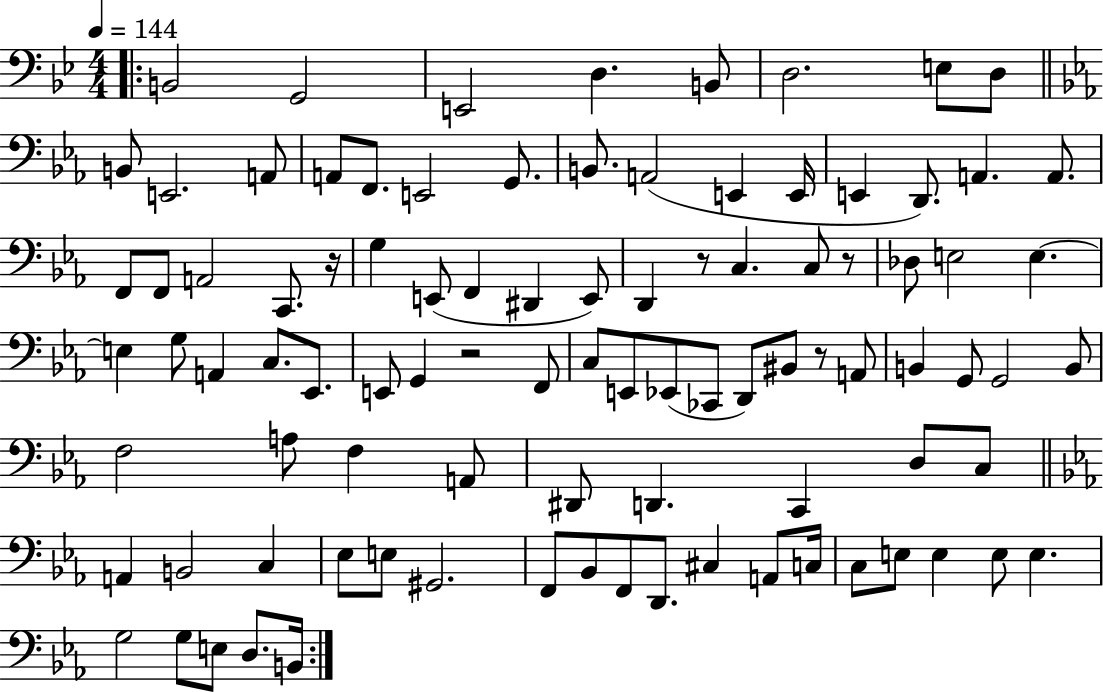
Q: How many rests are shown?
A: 5